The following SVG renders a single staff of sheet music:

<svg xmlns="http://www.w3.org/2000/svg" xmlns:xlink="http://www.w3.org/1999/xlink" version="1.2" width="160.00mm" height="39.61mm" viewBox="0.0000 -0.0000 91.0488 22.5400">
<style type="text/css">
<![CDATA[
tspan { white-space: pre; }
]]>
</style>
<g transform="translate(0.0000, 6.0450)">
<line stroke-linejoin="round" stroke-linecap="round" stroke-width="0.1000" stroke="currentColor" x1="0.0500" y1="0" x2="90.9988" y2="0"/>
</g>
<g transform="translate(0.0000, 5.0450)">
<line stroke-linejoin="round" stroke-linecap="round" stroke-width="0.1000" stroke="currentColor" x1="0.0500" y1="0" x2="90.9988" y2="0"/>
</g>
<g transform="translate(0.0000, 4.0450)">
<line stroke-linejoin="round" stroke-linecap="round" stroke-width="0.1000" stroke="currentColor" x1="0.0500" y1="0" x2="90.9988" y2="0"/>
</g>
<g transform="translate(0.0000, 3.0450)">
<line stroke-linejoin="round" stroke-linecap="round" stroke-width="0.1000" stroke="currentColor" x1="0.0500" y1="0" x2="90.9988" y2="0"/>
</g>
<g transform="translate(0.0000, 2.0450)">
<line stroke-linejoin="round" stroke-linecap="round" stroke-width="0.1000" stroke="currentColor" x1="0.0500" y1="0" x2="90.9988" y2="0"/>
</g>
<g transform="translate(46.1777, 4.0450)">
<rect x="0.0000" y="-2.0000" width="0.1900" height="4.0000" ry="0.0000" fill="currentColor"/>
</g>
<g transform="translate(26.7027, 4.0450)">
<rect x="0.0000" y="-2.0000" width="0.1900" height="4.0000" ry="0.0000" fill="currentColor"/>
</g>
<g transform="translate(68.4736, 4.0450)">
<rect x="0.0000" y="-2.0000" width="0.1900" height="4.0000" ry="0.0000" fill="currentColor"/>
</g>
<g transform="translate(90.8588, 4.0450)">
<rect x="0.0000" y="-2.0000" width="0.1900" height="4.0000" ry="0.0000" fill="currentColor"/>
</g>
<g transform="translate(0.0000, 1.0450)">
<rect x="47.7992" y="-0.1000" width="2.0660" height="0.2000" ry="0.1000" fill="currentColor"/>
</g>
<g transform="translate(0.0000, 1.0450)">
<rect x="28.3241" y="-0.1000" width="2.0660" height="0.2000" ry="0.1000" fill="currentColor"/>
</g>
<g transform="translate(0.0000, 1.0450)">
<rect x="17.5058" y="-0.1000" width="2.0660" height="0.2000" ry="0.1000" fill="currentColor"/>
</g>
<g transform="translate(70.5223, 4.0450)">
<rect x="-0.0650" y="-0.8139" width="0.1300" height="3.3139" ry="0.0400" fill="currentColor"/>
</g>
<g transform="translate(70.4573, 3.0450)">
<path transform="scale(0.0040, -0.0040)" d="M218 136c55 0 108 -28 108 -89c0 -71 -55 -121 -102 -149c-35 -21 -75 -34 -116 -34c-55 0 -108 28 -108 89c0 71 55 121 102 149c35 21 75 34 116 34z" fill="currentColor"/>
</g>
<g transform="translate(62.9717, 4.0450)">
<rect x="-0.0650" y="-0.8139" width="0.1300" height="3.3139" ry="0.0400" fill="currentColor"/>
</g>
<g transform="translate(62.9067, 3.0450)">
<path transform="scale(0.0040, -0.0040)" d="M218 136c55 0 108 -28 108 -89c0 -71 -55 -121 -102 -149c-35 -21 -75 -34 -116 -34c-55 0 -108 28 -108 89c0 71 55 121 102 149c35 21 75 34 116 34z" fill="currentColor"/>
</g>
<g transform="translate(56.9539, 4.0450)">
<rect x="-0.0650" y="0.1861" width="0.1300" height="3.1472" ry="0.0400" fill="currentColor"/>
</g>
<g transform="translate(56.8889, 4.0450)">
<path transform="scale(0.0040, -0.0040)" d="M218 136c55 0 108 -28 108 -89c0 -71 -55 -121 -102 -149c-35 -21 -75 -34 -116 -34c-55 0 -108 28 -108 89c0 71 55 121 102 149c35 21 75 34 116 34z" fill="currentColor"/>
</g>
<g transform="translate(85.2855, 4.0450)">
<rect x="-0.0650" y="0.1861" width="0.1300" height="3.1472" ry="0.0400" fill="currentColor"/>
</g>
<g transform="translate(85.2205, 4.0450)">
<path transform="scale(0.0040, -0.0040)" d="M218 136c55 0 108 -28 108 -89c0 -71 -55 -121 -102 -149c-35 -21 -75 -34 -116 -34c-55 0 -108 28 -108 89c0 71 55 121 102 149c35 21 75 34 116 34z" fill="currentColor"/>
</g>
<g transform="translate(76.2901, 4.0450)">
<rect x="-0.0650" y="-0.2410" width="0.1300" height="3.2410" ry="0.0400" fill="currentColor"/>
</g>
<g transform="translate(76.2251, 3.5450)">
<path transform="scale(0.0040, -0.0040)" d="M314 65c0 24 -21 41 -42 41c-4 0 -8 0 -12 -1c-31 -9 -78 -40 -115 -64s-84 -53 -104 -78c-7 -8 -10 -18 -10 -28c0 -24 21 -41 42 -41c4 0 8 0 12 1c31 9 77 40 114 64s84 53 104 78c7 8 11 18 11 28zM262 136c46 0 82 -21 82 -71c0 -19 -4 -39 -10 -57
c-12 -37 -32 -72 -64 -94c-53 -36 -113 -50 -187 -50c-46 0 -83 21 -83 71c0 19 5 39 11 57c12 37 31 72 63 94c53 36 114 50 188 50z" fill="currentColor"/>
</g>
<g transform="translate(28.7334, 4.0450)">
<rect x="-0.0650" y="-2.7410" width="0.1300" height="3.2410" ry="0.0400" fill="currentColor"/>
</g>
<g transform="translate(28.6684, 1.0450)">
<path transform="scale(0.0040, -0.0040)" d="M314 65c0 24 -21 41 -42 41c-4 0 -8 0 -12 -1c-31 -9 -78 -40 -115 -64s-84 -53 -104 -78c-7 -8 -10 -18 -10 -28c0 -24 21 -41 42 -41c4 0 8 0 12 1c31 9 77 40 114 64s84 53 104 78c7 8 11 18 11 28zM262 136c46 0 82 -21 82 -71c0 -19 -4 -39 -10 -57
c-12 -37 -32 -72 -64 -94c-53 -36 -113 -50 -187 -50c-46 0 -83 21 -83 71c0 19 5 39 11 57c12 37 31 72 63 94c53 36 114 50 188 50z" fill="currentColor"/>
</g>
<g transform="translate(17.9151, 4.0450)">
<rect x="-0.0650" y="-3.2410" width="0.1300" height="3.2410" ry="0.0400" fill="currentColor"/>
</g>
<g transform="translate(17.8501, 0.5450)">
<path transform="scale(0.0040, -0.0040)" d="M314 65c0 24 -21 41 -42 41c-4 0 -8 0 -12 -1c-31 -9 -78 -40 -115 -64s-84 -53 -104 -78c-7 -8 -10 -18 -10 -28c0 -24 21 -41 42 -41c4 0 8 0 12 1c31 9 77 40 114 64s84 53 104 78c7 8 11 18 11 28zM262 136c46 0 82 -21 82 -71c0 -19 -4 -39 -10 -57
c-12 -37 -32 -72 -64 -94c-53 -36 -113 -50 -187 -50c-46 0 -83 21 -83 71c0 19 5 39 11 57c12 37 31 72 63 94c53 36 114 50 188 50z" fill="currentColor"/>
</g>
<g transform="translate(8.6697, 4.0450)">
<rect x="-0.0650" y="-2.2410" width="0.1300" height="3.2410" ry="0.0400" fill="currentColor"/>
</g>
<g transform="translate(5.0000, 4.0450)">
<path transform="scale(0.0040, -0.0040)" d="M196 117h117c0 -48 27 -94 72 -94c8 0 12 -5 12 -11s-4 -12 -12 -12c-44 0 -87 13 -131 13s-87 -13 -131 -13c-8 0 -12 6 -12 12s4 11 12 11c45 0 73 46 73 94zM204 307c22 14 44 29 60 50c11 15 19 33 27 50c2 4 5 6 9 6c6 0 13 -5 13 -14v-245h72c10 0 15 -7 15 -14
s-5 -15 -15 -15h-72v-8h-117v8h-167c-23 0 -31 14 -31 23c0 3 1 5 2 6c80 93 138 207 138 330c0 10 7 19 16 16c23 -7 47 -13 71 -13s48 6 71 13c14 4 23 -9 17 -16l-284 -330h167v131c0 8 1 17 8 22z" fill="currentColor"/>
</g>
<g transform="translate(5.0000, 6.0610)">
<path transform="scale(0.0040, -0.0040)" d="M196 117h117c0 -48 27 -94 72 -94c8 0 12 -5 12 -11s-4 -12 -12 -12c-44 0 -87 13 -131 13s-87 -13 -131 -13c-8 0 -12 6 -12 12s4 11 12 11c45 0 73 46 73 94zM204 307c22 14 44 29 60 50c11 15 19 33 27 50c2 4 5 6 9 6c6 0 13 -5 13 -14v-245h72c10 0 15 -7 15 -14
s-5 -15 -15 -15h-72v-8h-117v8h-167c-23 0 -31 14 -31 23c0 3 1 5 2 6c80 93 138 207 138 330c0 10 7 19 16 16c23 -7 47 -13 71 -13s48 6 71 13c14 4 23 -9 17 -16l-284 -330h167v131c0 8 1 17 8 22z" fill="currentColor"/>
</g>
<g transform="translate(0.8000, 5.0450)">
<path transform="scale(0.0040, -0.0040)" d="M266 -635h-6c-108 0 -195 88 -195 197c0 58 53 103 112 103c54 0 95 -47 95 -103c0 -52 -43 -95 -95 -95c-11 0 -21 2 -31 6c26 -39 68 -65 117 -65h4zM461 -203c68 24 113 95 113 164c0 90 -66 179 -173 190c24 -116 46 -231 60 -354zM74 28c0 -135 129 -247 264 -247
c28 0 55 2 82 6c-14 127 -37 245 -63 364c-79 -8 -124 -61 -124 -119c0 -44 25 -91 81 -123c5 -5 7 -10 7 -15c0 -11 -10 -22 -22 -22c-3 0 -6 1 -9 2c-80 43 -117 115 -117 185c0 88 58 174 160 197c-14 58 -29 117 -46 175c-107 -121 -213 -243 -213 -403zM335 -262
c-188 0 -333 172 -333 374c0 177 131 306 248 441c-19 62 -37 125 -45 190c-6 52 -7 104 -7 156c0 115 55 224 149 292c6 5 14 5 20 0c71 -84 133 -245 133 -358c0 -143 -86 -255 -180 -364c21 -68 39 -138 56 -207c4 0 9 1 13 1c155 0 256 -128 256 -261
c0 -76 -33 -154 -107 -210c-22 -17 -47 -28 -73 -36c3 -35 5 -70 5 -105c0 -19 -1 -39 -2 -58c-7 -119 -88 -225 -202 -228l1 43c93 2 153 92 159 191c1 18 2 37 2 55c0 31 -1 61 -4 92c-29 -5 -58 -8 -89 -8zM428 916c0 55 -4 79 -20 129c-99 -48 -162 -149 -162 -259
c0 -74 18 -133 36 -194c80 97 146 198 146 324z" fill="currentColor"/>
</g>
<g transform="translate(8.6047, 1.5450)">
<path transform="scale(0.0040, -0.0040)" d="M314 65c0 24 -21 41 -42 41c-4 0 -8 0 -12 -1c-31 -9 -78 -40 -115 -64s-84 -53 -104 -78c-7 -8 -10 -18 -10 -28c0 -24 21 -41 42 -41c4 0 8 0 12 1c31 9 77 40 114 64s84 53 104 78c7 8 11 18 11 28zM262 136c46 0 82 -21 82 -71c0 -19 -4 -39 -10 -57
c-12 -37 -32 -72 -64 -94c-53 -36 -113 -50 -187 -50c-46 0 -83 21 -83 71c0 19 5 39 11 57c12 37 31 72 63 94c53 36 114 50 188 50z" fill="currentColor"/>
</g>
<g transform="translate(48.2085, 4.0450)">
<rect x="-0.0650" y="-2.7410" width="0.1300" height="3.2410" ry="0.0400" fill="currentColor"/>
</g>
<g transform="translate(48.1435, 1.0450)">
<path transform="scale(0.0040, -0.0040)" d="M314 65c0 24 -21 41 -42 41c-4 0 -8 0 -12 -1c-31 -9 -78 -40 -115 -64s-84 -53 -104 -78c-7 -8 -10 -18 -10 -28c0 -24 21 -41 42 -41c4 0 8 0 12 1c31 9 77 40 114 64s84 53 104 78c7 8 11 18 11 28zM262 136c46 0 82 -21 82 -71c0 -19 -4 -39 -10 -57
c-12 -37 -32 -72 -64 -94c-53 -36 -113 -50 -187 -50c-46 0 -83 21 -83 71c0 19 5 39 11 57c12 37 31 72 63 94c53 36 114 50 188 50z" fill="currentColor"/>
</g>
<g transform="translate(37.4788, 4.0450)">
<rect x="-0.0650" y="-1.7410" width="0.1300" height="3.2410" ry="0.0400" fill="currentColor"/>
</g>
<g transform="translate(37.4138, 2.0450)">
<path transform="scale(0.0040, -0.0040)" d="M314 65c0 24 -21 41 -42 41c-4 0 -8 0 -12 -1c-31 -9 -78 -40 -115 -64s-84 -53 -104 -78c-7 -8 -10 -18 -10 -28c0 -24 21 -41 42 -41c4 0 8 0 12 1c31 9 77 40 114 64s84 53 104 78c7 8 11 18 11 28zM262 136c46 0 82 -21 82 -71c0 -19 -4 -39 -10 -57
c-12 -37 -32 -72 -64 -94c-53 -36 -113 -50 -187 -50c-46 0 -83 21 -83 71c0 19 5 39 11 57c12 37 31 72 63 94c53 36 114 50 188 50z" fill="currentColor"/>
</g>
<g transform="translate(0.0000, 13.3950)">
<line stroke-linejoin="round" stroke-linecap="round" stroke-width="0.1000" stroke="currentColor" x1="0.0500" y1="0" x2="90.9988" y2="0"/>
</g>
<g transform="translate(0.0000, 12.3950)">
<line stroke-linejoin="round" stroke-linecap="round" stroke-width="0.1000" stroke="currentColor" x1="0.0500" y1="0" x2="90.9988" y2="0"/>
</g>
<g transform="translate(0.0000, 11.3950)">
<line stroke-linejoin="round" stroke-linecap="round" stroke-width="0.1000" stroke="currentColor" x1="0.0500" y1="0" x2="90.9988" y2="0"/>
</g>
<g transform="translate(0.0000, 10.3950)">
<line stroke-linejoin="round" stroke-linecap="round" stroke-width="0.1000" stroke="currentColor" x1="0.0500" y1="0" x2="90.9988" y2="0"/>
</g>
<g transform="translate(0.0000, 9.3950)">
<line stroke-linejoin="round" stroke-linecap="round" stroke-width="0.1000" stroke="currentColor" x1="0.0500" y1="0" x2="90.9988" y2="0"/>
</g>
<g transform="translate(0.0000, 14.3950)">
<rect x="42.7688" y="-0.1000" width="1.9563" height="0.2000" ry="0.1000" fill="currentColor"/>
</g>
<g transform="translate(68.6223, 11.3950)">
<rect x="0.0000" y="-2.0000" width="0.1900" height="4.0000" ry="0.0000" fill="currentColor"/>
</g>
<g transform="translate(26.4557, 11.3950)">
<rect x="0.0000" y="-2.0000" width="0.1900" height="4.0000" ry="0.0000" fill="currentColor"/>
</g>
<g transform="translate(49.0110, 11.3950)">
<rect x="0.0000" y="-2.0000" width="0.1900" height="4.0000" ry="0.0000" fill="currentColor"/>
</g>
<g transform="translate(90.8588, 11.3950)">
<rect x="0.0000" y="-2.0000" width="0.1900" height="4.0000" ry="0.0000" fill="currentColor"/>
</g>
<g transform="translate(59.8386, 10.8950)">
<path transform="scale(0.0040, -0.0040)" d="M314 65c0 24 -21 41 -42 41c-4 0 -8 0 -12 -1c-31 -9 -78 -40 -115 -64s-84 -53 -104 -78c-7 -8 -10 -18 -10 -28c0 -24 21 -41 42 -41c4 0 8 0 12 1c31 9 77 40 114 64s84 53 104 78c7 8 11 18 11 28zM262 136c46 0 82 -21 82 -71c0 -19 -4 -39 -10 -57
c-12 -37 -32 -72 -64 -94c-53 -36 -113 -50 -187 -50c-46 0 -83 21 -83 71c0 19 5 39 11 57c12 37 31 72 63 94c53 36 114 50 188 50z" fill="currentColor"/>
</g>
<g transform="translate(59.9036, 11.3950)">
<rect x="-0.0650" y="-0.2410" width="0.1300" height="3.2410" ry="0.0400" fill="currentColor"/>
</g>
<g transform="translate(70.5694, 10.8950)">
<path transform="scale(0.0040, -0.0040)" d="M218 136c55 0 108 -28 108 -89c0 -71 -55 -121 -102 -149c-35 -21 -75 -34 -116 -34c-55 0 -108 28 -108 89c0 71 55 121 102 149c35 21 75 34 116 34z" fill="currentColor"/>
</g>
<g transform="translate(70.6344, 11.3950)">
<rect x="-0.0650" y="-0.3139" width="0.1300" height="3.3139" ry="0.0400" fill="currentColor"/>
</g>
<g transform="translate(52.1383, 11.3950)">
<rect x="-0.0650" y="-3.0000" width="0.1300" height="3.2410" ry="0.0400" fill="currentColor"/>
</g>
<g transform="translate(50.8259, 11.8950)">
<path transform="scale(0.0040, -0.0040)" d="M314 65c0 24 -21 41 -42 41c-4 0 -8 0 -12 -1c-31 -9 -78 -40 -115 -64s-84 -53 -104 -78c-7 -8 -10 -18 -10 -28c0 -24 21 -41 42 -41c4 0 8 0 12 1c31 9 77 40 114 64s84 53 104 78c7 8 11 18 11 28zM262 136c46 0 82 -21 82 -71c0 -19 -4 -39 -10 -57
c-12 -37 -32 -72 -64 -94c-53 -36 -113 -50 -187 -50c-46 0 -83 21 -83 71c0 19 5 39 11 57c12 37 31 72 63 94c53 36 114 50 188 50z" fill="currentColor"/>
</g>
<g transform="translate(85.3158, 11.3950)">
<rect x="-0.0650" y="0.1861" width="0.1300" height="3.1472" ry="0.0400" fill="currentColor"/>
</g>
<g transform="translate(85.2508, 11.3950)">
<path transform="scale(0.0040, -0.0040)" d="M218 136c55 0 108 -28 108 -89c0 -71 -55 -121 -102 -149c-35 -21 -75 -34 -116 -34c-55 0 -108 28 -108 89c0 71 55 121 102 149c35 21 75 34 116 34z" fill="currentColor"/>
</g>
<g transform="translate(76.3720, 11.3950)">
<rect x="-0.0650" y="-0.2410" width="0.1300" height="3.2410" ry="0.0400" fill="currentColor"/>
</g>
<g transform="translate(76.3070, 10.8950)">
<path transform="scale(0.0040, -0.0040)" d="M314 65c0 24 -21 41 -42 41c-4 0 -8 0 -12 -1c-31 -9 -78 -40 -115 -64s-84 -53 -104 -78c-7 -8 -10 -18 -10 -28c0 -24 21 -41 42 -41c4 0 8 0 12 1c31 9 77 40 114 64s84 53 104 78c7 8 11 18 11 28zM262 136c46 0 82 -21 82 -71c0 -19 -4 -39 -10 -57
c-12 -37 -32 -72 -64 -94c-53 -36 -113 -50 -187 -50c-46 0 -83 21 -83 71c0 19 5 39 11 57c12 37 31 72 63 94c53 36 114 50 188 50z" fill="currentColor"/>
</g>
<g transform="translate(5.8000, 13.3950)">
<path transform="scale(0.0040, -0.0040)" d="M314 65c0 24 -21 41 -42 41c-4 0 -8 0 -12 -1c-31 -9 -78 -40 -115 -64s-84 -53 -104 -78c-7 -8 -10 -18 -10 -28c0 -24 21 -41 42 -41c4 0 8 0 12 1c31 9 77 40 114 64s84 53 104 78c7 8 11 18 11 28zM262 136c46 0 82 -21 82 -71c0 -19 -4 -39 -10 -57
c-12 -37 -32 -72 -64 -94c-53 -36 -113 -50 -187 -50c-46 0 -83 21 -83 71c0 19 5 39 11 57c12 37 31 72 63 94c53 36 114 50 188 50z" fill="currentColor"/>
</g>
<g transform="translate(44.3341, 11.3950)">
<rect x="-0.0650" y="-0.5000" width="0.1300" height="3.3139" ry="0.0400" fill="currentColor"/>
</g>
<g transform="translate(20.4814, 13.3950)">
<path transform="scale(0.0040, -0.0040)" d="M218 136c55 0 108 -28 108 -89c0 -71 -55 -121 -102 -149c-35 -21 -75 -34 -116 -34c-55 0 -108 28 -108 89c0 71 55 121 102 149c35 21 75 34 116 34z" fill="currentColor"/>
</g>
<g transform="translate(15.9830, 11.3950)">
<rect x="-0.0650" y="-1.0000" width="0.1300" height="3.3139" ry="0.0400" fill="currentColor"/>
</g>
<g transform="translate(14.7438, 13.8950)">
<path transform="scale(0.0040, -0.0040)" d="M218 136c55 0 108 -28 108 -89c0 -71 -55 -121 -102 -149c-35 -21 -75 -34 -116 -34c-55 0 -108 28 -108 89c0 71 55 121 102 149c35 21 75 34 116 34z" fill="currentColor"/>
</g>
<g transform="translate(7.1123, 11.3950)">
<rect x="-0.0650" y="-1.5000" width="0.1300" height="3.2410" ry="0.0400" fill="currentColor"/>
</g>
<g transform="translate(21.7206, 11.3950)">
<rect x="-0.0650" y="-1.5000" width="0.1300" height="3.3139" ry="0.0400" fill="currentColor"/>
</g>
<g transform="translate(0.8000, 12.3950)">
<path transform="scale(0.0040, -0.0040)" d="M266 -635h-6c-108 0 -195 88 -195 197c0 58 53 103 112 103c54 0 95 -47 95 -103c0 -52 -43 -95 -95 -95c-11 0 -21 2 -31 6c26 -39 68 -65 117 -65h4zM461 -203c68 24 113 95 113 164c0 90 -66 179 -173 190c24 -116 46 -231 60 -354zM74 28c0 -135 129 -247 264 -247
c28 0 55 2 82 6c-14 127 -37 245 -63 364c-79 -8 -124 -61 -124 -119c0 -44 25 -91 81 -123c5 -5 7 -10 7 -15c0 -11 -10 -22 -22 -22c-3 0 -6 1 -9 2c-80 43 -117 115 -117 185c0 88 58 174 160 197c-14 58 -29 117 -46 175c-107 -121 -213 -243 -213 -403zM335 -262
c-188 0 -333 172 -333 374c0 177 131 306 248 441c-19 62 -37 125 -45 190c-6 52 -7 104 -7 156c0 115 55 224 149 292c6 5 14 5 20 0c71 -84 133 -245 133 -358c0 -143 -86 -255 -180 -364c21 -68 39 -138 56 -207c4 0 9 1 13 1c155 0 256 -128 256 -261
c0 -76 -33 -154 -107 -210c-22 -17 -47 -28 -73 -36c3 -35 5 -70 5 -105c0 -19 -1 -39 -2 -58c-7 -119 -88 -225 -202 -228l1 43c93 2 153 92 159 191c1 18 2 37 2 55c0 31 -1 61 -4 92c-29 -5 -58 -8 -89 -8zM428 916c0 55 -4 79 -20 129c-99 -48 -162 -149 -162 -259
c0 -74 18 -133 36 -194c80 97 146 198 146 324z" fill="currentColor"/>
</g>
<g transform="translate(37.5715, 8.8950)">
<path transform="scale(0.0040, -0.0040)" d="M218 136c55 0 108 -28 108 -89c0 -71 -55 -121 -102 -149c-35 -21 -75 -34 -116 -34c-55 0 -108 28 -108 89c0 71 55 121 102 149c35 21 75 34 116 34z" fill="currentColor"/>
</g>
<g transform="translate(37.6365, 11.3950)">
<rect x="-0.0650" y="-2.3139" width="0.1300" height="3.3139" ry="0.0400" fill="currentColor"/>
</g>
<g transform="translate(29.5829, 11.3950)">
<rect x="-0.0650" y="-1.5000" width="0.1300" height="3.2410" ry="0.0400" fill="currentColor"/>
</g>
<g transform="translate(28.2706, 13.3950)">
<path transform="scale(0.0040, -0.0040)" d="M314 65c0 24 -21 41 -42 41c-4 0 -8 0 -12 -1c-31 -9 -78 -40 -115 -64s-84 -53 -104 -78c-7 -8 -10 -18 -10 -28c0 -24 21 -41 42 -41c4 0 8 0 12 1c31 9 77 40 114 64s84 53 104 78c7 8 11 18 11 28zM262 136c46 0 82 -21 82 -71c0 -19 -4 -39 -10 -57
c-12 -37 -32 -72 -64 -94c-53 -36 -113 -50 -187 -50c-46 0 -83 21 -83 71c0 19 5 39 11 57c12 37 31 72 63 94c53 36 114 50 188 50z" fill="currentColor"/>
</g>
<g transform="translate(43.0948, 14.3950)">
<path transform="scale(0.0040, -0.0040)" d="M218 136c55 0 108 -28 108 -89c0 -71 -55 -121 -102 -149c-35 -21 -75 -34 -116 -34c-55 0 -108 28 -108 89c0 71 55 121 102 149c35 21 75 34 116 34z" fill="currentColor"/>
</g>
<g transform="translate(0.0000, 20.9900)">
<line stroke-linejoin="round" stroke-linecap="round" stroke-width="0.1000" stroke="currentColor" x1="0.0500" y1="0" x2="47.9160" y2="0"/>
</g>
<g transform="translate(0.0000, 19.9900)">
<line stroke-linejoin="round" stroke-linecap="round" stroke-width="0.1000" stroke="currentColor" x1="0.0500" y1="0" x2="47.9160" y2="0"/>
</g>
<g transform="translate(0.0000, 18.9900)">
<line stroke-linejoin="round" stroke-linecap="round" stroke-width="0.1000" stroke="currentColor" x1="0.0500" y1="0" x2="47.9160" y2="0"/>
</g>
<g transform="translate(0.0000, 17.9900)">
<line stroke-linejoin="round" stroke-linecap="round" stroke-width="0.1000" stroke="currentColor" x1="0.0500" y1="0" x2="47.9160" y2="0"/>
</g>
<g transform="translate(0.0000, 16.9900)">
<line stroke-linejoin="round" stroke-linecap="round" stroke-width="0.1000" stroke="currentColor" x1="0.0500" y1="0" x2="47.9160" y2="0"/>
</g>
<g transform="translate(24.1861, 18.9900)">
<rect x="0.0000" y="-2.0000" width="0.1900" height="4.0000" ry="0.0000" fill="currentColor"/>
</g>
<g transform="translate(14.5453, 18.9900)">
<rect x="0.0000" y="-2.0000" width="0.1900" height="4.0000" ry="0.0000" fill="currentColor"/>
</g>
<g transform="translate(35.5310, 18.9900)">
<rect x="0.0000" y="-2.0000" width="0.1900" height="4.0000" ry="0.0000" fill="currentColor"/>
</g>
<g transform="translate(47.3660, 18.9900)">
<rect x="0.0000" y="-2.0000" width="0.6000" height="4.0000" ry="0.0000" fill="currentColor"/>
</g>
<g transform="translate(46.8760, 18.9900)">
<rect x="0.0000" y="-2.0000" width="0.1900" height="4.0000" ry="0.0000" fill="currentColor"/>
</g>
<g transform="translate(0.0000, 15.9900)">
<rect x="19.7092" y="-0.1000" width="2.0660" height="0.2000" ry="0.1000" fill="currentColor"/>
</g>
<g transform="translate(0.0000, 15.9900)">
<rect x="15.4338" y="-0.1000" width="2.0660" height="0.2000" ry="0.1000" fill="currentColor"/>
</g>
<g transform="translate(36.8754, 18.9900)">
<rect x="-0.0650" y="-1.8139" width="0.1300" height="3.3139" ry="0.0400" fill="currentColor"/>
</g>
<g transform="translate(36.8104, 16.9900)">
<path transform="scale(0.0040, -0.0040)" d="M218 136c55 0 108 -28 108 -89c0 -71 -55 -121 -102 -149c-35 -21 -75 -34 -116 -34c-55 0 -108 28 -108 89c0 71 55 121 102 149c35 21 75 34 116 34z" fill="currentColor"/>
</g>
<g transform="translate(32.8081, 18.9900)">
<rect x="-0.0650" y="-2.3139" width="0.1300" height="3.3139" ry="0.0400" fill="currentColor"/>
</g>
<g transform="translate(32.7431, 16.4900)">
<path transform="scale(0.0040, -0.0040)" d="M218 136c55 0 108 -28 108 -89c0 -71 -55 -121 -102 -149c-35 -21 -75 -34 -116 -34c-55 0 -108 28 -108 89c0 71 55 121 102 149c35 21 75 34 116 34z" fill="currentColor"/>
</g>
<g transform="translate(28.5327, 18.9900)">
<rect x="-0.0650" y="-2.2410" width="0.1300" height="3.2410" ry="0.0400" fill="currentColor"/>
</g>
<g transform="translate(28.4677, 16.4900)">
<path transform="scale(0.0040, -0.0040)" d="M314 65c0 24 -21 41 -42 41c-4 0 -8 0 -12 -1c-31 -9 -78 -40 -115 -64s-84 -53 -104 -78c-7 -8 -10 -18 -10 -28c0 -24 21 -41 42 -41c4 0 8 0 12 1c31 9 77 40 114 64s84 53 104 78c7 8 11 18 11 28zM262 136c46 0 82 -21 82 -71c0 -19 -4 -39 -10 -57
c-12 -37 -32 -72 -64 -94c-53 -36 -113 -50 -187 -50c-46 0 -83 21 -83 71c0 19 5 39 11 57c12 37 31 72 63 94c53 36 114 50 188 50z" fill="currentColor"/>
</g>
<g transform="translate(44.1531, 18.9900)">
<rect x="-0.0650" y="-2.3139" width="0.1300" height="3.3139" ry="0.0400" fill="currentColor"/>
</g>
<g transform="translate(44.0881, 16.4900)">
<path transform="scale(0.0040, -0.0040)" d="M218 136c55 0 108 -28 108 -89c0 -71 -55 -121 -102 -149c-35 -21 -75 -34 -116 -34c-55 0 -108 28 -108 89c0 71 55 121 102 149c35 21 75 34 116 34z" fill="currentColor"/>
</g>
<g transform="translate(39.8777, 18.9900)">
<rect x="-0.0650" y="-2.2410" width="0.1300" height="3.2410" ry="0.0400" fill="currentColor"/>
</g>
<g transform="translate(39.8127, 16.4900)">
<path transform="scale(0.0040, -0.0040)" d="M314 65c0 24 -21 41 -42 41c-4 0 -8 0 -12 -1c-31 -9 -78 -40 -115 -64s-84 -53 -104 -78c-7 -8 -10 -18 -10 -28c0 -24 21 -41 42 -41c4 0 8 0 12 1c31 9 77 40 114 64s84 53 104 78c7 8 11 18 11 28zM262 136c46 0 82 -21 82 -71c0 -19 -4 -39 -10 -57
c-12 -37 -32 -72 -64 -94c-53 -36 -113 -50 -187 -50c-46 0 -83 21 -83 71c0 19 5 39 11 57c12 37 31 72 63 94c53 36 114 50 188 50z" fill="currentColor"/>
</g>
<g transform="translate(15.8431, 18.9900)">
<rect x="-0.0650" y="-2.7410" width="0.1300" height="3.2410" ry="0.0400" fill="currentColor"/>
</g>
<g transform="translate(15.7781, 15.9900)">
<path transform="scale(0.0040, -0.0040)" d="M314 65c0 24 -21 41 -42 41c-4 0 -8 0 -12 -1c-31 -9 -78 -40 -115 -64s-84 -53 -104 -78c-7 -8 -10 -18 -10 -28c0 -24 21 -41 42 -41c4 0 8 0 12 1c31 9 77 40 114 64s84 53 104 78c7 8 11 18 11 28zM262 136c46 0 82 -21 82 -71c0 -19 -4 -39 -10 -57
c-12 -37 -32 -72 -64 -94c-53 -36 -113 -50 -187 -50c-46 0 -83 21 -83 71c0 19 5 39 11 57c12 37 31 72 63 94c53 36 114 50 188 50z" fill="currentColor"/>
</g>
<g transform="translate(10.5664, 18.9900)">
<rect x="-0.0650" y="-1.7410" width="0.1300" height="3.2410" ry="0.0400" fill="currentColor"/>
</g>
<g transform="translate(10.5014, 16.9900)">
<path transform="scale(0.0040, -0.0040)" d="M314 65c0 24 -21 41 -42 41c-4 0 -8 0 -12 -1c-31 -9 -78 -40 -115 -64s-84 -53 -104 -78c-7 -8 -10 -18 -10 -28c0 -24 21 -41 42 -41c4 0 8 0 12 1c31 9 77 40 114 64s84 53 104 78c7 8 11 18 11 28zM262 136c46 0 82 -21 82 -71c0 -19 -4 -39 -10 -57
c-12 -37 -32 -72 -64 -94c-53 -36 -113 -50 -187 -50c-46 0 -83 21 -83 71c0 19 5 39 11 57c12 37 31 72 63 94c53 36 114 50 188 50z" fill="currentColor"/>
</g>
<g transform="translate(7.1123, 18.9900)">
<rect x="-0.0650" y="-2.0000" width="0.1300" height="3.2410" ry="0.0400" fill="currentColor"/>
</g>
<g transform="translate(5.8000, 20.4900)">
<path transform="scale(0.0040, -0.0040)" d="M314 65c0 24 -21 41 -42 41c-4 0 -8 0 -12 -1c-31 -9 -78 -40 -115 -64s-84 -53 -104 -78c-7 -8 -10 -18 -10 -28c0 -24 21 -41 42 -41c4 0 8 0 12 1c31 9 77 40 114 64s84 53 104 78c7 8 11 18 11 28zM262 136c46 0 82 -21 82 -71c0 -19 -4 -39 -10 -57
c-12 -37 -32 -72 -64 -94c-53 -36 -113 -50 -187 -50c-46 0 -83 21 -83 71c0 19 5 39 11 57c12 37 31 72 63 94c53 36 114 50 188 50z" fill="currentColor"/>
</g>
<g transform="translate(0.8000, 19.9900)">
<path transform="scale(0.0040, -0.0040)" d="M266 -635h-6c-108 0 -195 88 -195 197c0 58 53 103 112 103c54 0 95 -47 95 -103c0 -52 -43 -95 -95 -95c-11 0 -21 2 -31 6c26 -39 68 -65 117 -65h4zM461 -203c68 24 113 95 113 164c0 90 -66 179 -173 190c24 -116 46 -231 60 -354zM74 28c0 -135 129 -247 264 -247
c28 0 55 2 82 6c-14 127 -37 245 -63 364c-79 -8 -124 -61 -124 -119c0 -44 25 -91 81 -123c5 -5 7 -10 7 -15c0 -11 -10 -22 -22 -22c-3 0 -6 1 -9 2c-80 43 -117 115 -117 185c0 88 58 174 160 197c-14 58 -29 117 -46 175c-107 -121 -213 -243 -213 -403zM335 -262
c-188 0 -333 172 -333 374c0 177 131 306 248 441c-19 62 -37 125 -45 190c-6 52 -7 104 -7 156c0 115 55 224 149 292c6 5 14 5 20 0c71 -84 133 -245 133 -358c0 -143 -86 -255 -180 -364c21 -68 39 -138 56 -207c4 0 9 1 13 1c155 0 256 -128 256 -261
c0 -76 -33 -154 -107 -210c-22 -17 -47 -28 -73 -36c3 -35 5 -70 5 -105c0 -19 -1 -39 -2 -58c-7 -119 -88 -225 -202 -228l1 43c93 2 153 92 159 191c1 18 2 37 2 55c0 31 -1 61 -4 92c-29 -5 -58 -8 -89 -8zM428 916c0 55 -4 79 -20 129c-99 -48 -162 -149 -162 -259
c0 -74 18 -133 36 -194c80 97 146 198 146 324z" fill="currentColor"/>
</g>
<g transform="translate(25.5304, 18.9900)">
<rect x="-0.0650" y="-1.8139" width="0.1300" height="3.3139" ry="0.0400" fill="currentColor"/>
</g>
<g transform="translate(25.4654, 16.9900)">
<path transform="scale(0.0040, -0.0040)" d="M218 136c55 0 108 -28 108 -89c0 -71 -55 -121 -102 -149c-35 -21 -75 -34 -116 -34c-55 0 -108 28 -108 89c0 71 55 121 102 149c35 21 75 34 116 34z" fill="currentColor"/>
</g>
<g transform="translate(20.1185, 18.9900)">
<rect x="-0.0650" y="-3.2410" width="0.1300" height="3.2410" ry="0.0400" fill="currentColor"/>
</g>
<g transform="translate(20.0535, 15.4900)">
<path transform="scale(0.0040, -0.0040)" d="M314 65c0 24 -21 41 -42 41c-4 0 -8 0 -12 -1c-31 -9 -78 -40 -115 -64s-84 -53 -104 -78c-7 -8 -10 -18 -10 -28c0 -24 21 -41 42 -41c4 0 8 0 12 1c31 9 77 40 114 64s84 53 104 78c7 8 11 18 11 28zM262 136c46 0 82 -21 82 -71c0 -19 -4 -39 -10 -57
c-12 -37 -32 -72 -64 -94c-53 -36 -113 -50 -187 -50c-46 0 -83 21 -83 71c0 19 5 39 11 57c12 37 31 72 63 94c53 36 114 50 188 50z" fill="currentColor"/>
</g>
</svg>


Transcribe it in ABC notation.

X:1
T:
M:4/4
L:1/8
K:C
g4 b4 | a4 f4 | a4 B2 d2 | d2 c4 B2 |
E4 D2 E2 | E4 g2 C2 | A4 c4 | c2 c4 B2 |
F4 f4 | a4 b4 | f2 g4 g2 | f2 g4 g2 |]